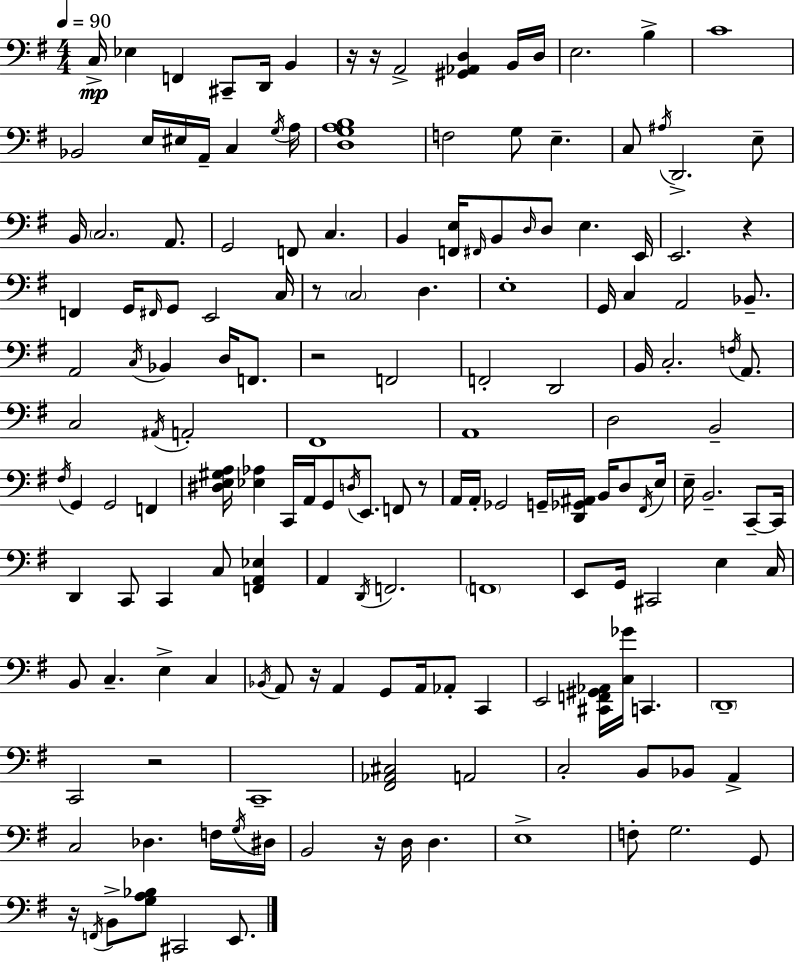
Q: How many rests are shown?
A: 10